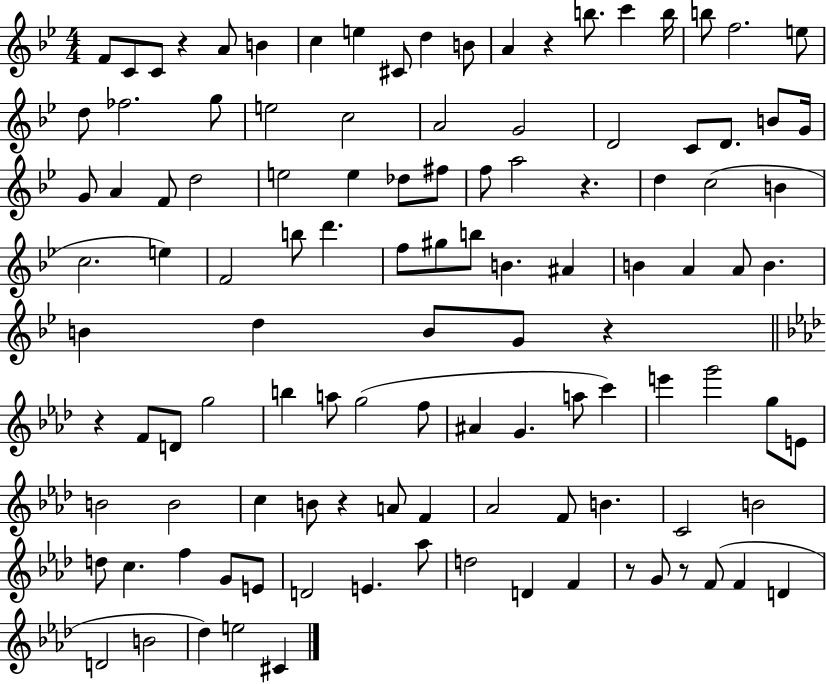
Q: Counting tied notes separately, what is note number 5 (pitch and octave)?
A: B4